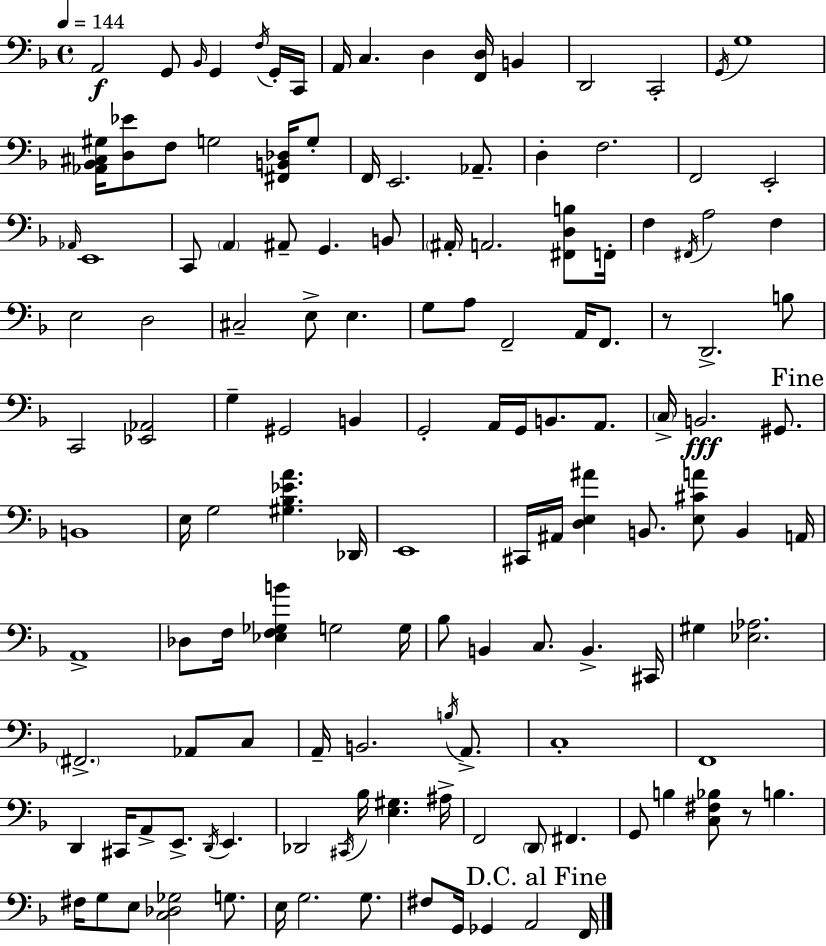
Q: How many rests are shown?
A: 2